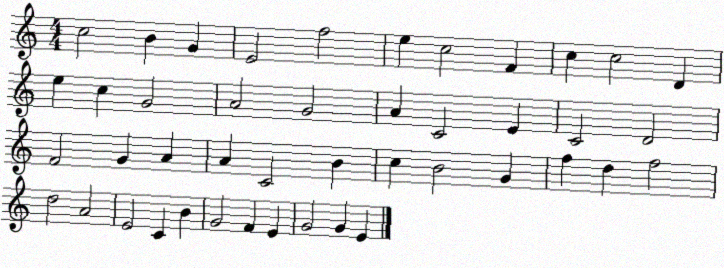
X:1
T:
M:4/4
L:1/8
K:C
c4 B2 G2 | E4 f4 | e2 c4 F2 | c2 c4 D2 |
e2 c2 G4 | A4 G4 | A2 C4 E2 | C4 D4 |
F4 G2 A2 | A2 C4 B2 | c2 B4 G2 | f2 d2 f4 |
d4 A4 | E4 C2 B2 | G4 F2 E2 | G4 G2 E2 |]